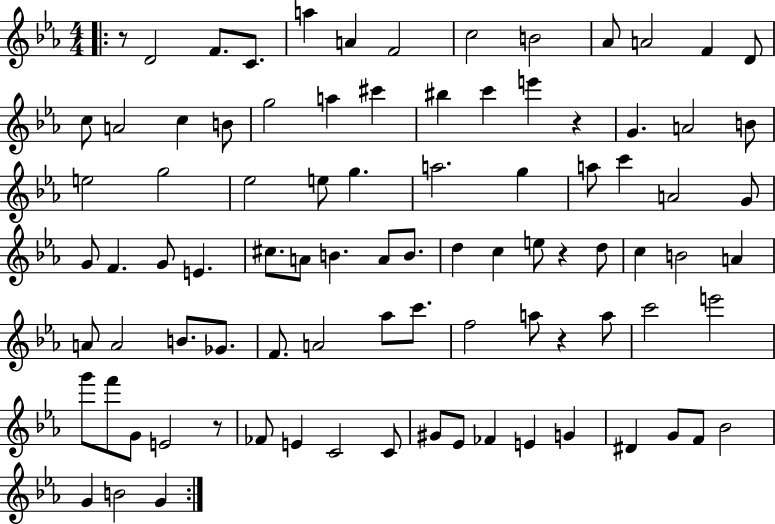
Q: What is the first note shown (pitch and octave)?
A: D4